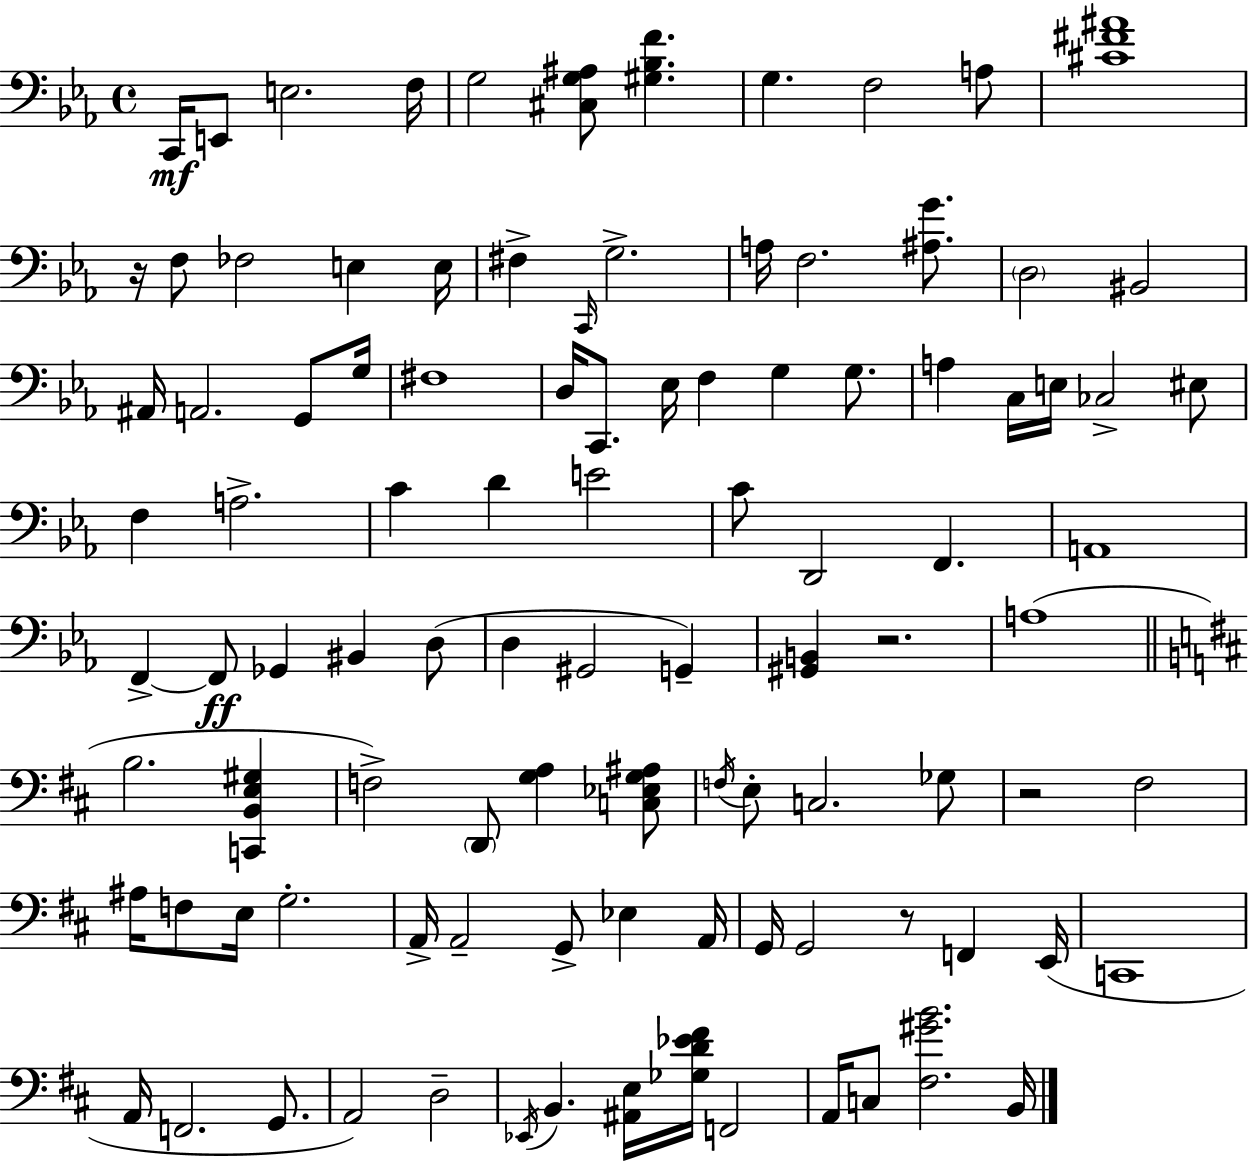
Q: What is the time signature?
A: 4/4